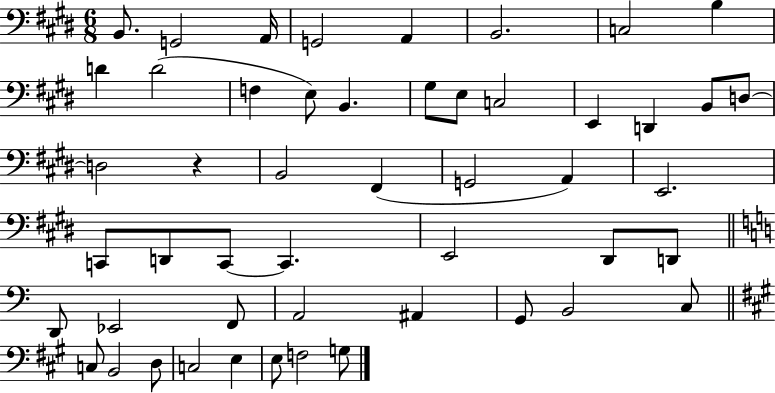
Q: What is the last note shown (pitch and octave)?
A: G3